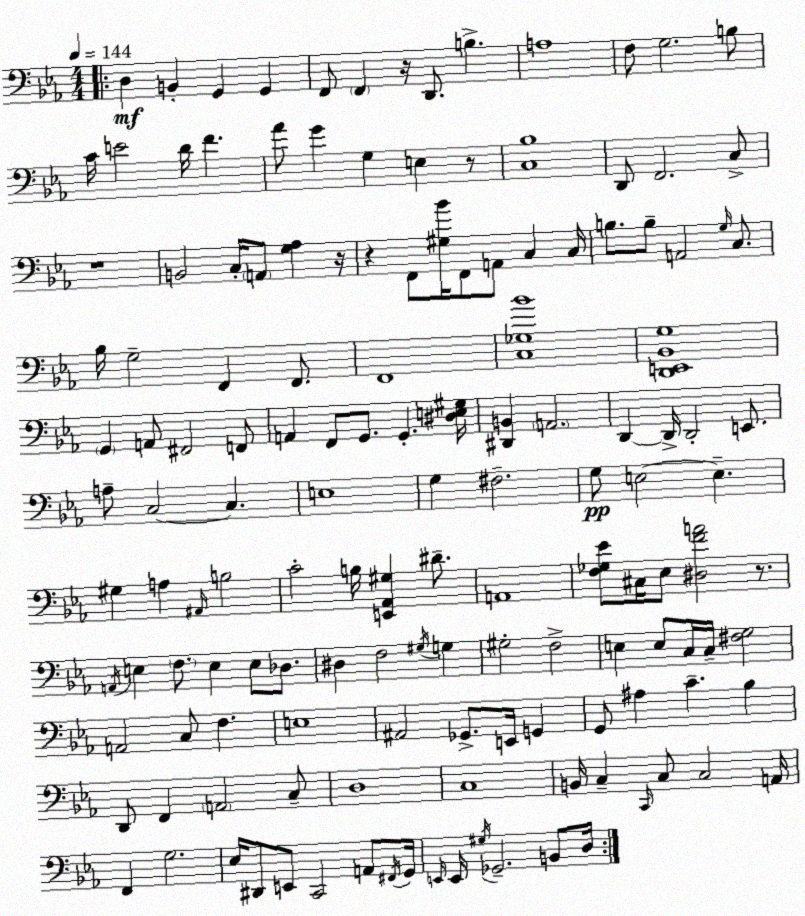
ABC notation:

X:1
T:
M:4/4
L:1/8
Q:1/4=144
K:Eb clef=bass
|: !mf!D,2 .=B,,2 G,,2 G,,2 | F,, F,,2 z/2 D,,3/2 !accent!=B,3 | =A,8 | F, G,6 =B, |
C/2 =E4 D/2 F3 | A G2 G,2 =E,2 z | [C,B,]8 | D,, F,,6 !accent!C, |
z8 | =B,,4 .C,/2 =A,, [G,_A,]2 z/2 | z2 F,, [^G,B]/2 F,, =A,, C,2 C,/2 | =B,3/2 !tenuto!=B, =A,,4 {G,/2} C,3/2 |
B,/2 !tenuto!G,4 F,,2 F,,3/2 | F,,8 | [C,_G,B]8 | [D,,=E,,B,,G,]8 |
G,,2 =A,, ^F,,4 =F,, | =A,,2 F,, G,,3/2 .G,,3 [^D,=E,^G,]/2 | [^D,,=B,,]2 =A,,6 | D,,2- !accent!D,,/2 .D,,4 =E,,3/2 |
!tenuto!=A, C,4- C,3 | =E,8 | G,2 !tenuto!^F,6 | !pp!G, =E,4- !tenuto!=E,3 |
^G,2 =A,2 {^A,,/2} =B,4 | .C4 =B,/2 [=E,,A,,^G,]2 !tenuto!^D3/2 | =A,,8 | [F,_G,E] ^C,/2 E, [^D,F=A]4 z3/2 |
{/=A,,/2} =E,2 F,3/2 =E,2 =E, _D,3/2 | ^D,2 F,4 {/^G,/2} =G,2 | .^G,4 !accent!F,4 | =E,2 =E, C,/2 !tenuto!C,/2 [^F,G,]4 |
=A,,4 C, F,3 | =E,8 | ^A,,4 !accent!_G,,3/2 =E,,/2 =G,,2 | G,, ^A,2 !tenuto!C3 B,2 |
D,, F,,2 =A,,4 !tenuto!C, | D,8 | C,8 | =B,,/2 !tenuto!C,2 {C,,/2} C, C,4 =A,,/2 |
F,,2 G,6 | E,/2 ^D,, =E,, C,,4 =A,, {/^F,,/2} G,,/2 | {=E,,/2} =E,,/2 {/^G,/2} !tenuto!_G,,6 =B,, D,/2 :|